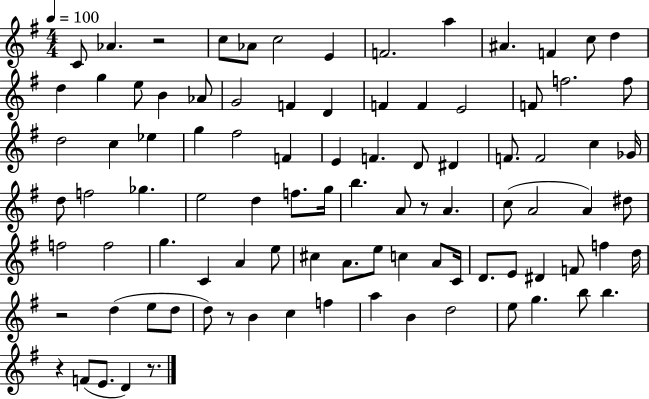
C4/e Ab4/q. R/h C5/e Ab4/e C5/h E4/q F4/h. A5/q A#4/q. F4/q C5/e D5/q D5/q G5/q E5/e B4/q Ab4/e G4/h F4/q D4/q F4/q F4/q E4/h F4/e F5/h. F5/e D5/h C5/q Eb5/q G5/q F#5/h F4/q E4/q F4/q. D4/e D#4/q F4/e. F4/h C5/q Gb4/s D5/e F5/h Gb5/q. E5/h D5/q F5/e. G5/s B5/q. A4/e R/e A4/q. C5/e A4/h A4/q D#5/e F5/h F5/h G5/q. C4/q A4/q E5/e C#5/q A4/e. E5/e C5/q A4/e C4/s D4/e. E4/e D#4/q F4/e F5/q D5/s R/h D5/q E5/e D5/e D5/e R/e B4/q C5/q F5/q A5/q B4/q D5/h E5/e G5/q. B5/e B5/q. R/q F4/e E4/e. D4/q R/e.